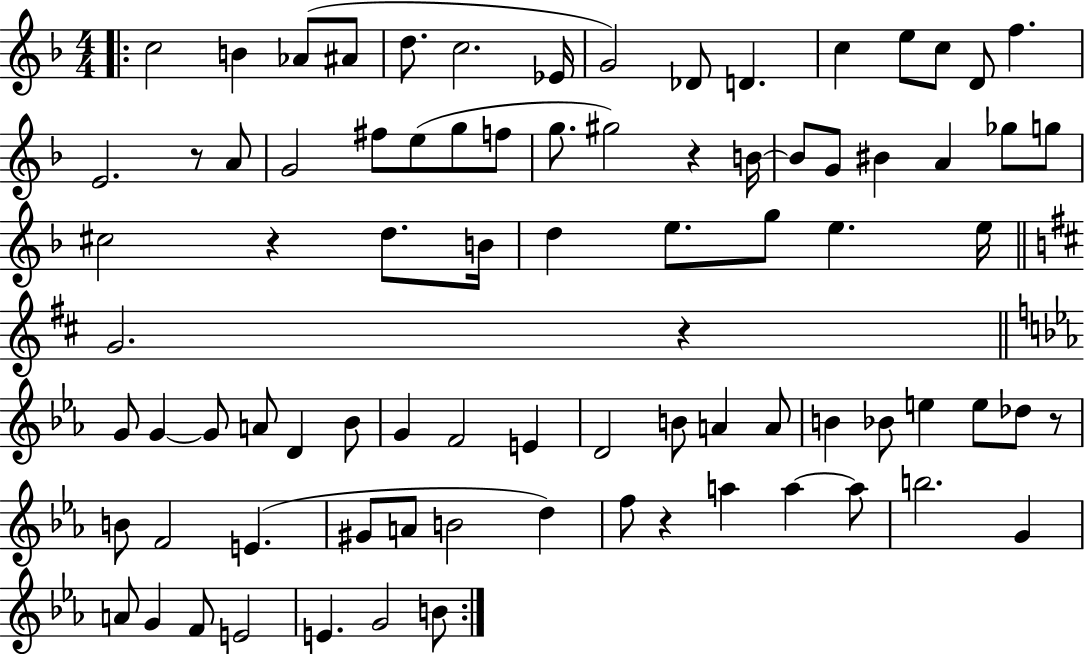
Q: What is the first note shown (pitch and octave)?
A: C5